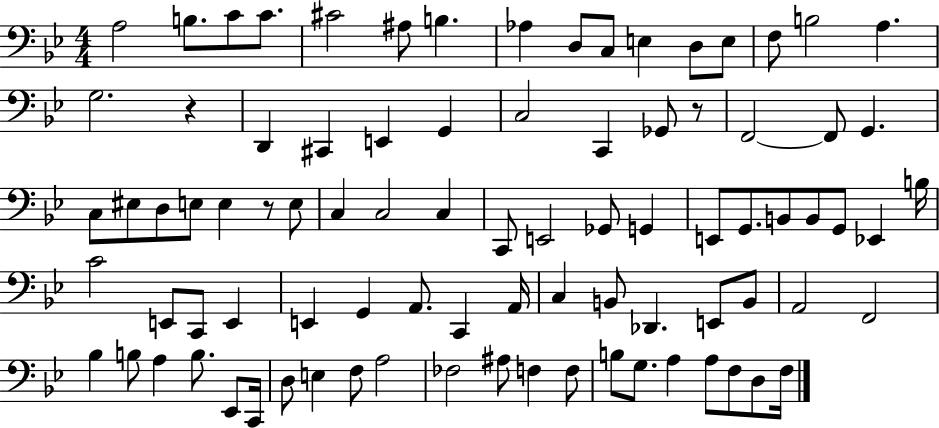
{
  \clef bass
  \numericTimeSignature
  \time 4/4
  \key bes \major
  a2 b8. c'8 c'8. | cis'2 ais8 b4. | aes4 d8 c8 e4 d8 e8 | f8 b2 a4. | \break g2. r4 | d,4 cis,4 e,4 g,4 | c2 c,4 ges,8 r8 | f,2~ f,8 g,4. | \break c8 eis8 d8 e8 e4 r8 e8 | c4 c2 c4 | c,8 e,2 ges,8 g,4 | e,8 g,8. b,8 b,8 g,8 ees,4 b16 | \break c'2 e,8 c,8 e,4 | e,4 g,4 a,8. c,4 a,16 | c4 b,8 des,4. e,8 b,8 | a,2 f,2 | \break bes4 b8 a4 b8. ees,8 c,16 | d8 e4 f8 a2 | fes2 ais8 f4 f8 | b8 g8. a4 a8 f8 d8 f16 | \break \bar "|."
}